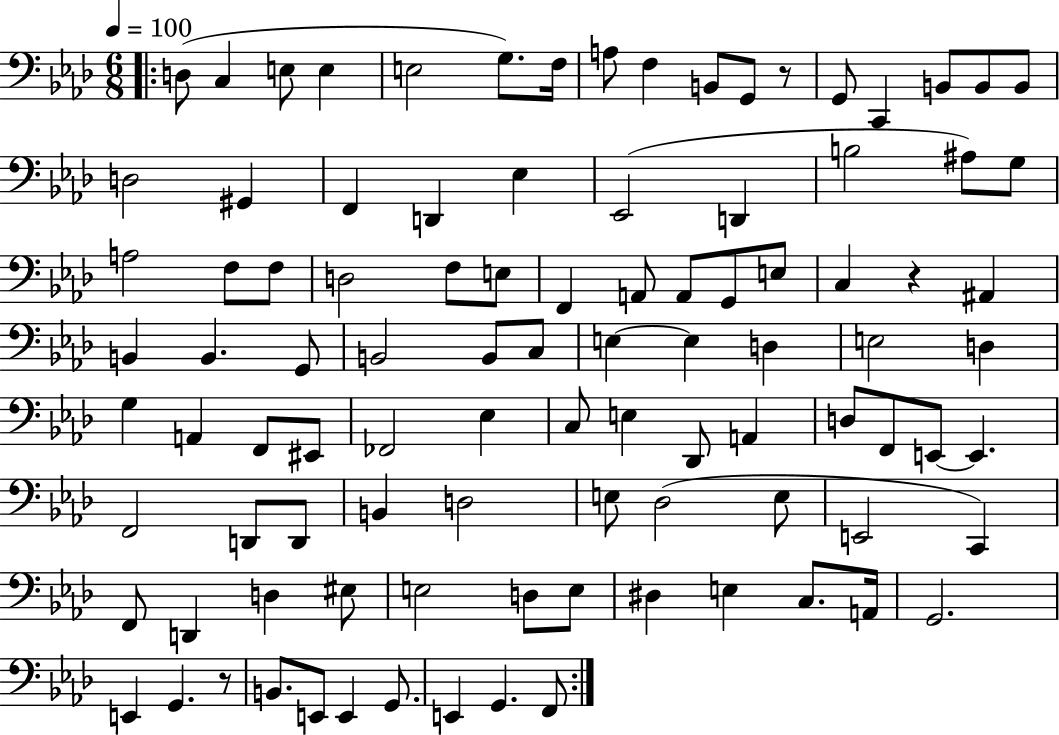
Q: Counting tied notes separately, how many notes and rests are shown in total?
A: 98